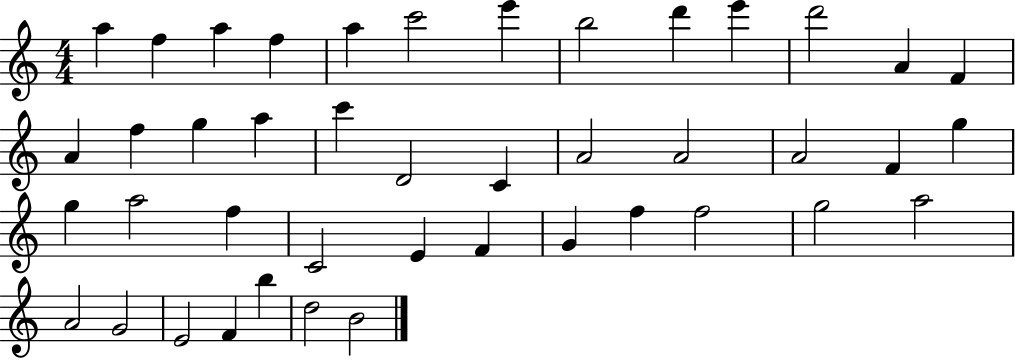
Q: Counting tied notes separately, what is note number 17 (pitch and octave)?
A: A5